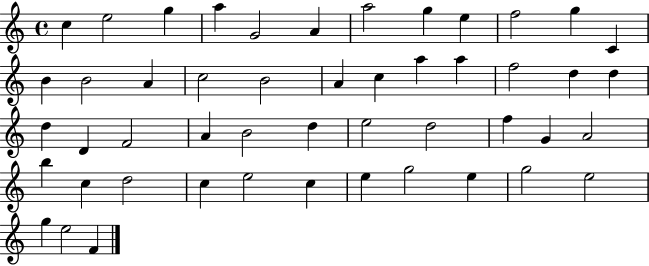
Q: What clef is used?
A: treble